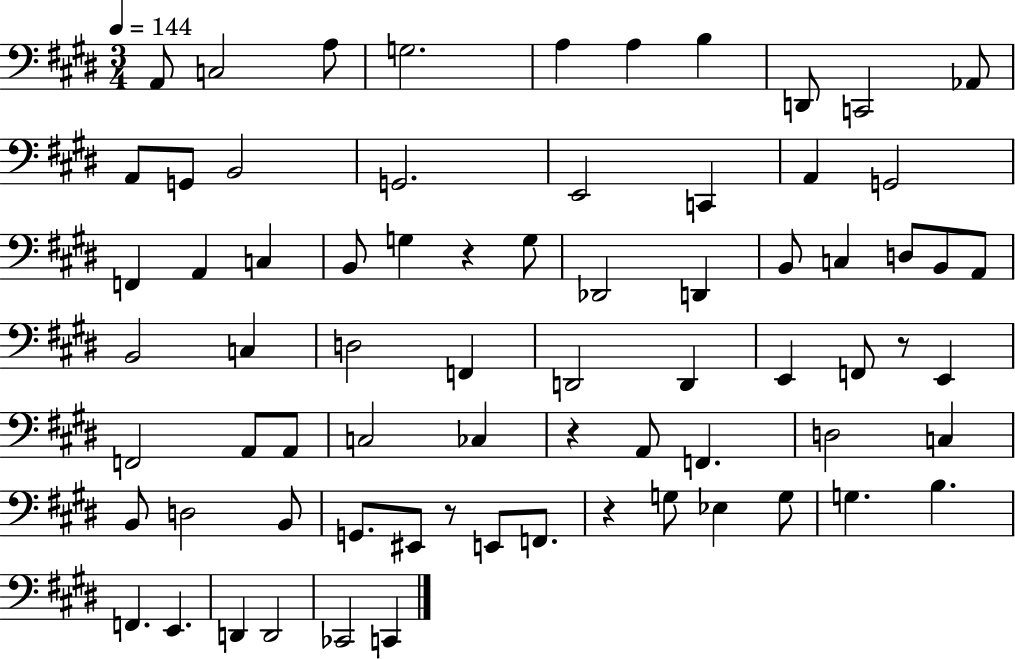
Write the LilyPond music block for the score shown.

{
  \clef bass
  \numericTimeSignature
  \time 3/4
  \key e \major
  \tempo 4 = 144
  a,8 c2 a8 | g2. | a4 a4 b4 | d,8 c,2 aes,8 | \break a,8 g,8 b,2 | g,2. | e,2 c,4 | a,4 g,2 | \break f,4 a,4 c4 | b,8 g4 r4 g8 | des,2 d,4 | b,8 c4 d8 b,8 a,8 | \break b,2 c4 | d2 f,4 | d,2 d,4 | e,4 f,8 r8 e,4 | \break f,2 a,8 a,8 | c2 ces4 | r4 a,8 f,4. | d2 c4 | \break b,8 d2 b,8 | g,8. eis,8 r8 e,8 f,8. | r4 g8 ees4 g8 | g4. b4. | \break f,4. e,4. | d,4 d,2 | ces,2 c,4 | \bar "|."
}